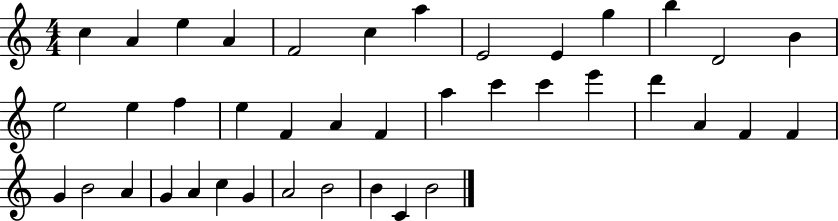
X:1
T:
M:4/4
L:1/8
K:C
c2 A2 e2 A2 | F4 c2 a2 | E4 E2 g2 | b2 D4 B2 |
e4 e2 f2 | e2 F2 A2 F2 | a2 c'2 c'2 e'2 | d'2 A2 F2 F2 |
G2 B4 A2 | G2 A2 c2 G2 | A4 B4 | B2 C2 B4 |]